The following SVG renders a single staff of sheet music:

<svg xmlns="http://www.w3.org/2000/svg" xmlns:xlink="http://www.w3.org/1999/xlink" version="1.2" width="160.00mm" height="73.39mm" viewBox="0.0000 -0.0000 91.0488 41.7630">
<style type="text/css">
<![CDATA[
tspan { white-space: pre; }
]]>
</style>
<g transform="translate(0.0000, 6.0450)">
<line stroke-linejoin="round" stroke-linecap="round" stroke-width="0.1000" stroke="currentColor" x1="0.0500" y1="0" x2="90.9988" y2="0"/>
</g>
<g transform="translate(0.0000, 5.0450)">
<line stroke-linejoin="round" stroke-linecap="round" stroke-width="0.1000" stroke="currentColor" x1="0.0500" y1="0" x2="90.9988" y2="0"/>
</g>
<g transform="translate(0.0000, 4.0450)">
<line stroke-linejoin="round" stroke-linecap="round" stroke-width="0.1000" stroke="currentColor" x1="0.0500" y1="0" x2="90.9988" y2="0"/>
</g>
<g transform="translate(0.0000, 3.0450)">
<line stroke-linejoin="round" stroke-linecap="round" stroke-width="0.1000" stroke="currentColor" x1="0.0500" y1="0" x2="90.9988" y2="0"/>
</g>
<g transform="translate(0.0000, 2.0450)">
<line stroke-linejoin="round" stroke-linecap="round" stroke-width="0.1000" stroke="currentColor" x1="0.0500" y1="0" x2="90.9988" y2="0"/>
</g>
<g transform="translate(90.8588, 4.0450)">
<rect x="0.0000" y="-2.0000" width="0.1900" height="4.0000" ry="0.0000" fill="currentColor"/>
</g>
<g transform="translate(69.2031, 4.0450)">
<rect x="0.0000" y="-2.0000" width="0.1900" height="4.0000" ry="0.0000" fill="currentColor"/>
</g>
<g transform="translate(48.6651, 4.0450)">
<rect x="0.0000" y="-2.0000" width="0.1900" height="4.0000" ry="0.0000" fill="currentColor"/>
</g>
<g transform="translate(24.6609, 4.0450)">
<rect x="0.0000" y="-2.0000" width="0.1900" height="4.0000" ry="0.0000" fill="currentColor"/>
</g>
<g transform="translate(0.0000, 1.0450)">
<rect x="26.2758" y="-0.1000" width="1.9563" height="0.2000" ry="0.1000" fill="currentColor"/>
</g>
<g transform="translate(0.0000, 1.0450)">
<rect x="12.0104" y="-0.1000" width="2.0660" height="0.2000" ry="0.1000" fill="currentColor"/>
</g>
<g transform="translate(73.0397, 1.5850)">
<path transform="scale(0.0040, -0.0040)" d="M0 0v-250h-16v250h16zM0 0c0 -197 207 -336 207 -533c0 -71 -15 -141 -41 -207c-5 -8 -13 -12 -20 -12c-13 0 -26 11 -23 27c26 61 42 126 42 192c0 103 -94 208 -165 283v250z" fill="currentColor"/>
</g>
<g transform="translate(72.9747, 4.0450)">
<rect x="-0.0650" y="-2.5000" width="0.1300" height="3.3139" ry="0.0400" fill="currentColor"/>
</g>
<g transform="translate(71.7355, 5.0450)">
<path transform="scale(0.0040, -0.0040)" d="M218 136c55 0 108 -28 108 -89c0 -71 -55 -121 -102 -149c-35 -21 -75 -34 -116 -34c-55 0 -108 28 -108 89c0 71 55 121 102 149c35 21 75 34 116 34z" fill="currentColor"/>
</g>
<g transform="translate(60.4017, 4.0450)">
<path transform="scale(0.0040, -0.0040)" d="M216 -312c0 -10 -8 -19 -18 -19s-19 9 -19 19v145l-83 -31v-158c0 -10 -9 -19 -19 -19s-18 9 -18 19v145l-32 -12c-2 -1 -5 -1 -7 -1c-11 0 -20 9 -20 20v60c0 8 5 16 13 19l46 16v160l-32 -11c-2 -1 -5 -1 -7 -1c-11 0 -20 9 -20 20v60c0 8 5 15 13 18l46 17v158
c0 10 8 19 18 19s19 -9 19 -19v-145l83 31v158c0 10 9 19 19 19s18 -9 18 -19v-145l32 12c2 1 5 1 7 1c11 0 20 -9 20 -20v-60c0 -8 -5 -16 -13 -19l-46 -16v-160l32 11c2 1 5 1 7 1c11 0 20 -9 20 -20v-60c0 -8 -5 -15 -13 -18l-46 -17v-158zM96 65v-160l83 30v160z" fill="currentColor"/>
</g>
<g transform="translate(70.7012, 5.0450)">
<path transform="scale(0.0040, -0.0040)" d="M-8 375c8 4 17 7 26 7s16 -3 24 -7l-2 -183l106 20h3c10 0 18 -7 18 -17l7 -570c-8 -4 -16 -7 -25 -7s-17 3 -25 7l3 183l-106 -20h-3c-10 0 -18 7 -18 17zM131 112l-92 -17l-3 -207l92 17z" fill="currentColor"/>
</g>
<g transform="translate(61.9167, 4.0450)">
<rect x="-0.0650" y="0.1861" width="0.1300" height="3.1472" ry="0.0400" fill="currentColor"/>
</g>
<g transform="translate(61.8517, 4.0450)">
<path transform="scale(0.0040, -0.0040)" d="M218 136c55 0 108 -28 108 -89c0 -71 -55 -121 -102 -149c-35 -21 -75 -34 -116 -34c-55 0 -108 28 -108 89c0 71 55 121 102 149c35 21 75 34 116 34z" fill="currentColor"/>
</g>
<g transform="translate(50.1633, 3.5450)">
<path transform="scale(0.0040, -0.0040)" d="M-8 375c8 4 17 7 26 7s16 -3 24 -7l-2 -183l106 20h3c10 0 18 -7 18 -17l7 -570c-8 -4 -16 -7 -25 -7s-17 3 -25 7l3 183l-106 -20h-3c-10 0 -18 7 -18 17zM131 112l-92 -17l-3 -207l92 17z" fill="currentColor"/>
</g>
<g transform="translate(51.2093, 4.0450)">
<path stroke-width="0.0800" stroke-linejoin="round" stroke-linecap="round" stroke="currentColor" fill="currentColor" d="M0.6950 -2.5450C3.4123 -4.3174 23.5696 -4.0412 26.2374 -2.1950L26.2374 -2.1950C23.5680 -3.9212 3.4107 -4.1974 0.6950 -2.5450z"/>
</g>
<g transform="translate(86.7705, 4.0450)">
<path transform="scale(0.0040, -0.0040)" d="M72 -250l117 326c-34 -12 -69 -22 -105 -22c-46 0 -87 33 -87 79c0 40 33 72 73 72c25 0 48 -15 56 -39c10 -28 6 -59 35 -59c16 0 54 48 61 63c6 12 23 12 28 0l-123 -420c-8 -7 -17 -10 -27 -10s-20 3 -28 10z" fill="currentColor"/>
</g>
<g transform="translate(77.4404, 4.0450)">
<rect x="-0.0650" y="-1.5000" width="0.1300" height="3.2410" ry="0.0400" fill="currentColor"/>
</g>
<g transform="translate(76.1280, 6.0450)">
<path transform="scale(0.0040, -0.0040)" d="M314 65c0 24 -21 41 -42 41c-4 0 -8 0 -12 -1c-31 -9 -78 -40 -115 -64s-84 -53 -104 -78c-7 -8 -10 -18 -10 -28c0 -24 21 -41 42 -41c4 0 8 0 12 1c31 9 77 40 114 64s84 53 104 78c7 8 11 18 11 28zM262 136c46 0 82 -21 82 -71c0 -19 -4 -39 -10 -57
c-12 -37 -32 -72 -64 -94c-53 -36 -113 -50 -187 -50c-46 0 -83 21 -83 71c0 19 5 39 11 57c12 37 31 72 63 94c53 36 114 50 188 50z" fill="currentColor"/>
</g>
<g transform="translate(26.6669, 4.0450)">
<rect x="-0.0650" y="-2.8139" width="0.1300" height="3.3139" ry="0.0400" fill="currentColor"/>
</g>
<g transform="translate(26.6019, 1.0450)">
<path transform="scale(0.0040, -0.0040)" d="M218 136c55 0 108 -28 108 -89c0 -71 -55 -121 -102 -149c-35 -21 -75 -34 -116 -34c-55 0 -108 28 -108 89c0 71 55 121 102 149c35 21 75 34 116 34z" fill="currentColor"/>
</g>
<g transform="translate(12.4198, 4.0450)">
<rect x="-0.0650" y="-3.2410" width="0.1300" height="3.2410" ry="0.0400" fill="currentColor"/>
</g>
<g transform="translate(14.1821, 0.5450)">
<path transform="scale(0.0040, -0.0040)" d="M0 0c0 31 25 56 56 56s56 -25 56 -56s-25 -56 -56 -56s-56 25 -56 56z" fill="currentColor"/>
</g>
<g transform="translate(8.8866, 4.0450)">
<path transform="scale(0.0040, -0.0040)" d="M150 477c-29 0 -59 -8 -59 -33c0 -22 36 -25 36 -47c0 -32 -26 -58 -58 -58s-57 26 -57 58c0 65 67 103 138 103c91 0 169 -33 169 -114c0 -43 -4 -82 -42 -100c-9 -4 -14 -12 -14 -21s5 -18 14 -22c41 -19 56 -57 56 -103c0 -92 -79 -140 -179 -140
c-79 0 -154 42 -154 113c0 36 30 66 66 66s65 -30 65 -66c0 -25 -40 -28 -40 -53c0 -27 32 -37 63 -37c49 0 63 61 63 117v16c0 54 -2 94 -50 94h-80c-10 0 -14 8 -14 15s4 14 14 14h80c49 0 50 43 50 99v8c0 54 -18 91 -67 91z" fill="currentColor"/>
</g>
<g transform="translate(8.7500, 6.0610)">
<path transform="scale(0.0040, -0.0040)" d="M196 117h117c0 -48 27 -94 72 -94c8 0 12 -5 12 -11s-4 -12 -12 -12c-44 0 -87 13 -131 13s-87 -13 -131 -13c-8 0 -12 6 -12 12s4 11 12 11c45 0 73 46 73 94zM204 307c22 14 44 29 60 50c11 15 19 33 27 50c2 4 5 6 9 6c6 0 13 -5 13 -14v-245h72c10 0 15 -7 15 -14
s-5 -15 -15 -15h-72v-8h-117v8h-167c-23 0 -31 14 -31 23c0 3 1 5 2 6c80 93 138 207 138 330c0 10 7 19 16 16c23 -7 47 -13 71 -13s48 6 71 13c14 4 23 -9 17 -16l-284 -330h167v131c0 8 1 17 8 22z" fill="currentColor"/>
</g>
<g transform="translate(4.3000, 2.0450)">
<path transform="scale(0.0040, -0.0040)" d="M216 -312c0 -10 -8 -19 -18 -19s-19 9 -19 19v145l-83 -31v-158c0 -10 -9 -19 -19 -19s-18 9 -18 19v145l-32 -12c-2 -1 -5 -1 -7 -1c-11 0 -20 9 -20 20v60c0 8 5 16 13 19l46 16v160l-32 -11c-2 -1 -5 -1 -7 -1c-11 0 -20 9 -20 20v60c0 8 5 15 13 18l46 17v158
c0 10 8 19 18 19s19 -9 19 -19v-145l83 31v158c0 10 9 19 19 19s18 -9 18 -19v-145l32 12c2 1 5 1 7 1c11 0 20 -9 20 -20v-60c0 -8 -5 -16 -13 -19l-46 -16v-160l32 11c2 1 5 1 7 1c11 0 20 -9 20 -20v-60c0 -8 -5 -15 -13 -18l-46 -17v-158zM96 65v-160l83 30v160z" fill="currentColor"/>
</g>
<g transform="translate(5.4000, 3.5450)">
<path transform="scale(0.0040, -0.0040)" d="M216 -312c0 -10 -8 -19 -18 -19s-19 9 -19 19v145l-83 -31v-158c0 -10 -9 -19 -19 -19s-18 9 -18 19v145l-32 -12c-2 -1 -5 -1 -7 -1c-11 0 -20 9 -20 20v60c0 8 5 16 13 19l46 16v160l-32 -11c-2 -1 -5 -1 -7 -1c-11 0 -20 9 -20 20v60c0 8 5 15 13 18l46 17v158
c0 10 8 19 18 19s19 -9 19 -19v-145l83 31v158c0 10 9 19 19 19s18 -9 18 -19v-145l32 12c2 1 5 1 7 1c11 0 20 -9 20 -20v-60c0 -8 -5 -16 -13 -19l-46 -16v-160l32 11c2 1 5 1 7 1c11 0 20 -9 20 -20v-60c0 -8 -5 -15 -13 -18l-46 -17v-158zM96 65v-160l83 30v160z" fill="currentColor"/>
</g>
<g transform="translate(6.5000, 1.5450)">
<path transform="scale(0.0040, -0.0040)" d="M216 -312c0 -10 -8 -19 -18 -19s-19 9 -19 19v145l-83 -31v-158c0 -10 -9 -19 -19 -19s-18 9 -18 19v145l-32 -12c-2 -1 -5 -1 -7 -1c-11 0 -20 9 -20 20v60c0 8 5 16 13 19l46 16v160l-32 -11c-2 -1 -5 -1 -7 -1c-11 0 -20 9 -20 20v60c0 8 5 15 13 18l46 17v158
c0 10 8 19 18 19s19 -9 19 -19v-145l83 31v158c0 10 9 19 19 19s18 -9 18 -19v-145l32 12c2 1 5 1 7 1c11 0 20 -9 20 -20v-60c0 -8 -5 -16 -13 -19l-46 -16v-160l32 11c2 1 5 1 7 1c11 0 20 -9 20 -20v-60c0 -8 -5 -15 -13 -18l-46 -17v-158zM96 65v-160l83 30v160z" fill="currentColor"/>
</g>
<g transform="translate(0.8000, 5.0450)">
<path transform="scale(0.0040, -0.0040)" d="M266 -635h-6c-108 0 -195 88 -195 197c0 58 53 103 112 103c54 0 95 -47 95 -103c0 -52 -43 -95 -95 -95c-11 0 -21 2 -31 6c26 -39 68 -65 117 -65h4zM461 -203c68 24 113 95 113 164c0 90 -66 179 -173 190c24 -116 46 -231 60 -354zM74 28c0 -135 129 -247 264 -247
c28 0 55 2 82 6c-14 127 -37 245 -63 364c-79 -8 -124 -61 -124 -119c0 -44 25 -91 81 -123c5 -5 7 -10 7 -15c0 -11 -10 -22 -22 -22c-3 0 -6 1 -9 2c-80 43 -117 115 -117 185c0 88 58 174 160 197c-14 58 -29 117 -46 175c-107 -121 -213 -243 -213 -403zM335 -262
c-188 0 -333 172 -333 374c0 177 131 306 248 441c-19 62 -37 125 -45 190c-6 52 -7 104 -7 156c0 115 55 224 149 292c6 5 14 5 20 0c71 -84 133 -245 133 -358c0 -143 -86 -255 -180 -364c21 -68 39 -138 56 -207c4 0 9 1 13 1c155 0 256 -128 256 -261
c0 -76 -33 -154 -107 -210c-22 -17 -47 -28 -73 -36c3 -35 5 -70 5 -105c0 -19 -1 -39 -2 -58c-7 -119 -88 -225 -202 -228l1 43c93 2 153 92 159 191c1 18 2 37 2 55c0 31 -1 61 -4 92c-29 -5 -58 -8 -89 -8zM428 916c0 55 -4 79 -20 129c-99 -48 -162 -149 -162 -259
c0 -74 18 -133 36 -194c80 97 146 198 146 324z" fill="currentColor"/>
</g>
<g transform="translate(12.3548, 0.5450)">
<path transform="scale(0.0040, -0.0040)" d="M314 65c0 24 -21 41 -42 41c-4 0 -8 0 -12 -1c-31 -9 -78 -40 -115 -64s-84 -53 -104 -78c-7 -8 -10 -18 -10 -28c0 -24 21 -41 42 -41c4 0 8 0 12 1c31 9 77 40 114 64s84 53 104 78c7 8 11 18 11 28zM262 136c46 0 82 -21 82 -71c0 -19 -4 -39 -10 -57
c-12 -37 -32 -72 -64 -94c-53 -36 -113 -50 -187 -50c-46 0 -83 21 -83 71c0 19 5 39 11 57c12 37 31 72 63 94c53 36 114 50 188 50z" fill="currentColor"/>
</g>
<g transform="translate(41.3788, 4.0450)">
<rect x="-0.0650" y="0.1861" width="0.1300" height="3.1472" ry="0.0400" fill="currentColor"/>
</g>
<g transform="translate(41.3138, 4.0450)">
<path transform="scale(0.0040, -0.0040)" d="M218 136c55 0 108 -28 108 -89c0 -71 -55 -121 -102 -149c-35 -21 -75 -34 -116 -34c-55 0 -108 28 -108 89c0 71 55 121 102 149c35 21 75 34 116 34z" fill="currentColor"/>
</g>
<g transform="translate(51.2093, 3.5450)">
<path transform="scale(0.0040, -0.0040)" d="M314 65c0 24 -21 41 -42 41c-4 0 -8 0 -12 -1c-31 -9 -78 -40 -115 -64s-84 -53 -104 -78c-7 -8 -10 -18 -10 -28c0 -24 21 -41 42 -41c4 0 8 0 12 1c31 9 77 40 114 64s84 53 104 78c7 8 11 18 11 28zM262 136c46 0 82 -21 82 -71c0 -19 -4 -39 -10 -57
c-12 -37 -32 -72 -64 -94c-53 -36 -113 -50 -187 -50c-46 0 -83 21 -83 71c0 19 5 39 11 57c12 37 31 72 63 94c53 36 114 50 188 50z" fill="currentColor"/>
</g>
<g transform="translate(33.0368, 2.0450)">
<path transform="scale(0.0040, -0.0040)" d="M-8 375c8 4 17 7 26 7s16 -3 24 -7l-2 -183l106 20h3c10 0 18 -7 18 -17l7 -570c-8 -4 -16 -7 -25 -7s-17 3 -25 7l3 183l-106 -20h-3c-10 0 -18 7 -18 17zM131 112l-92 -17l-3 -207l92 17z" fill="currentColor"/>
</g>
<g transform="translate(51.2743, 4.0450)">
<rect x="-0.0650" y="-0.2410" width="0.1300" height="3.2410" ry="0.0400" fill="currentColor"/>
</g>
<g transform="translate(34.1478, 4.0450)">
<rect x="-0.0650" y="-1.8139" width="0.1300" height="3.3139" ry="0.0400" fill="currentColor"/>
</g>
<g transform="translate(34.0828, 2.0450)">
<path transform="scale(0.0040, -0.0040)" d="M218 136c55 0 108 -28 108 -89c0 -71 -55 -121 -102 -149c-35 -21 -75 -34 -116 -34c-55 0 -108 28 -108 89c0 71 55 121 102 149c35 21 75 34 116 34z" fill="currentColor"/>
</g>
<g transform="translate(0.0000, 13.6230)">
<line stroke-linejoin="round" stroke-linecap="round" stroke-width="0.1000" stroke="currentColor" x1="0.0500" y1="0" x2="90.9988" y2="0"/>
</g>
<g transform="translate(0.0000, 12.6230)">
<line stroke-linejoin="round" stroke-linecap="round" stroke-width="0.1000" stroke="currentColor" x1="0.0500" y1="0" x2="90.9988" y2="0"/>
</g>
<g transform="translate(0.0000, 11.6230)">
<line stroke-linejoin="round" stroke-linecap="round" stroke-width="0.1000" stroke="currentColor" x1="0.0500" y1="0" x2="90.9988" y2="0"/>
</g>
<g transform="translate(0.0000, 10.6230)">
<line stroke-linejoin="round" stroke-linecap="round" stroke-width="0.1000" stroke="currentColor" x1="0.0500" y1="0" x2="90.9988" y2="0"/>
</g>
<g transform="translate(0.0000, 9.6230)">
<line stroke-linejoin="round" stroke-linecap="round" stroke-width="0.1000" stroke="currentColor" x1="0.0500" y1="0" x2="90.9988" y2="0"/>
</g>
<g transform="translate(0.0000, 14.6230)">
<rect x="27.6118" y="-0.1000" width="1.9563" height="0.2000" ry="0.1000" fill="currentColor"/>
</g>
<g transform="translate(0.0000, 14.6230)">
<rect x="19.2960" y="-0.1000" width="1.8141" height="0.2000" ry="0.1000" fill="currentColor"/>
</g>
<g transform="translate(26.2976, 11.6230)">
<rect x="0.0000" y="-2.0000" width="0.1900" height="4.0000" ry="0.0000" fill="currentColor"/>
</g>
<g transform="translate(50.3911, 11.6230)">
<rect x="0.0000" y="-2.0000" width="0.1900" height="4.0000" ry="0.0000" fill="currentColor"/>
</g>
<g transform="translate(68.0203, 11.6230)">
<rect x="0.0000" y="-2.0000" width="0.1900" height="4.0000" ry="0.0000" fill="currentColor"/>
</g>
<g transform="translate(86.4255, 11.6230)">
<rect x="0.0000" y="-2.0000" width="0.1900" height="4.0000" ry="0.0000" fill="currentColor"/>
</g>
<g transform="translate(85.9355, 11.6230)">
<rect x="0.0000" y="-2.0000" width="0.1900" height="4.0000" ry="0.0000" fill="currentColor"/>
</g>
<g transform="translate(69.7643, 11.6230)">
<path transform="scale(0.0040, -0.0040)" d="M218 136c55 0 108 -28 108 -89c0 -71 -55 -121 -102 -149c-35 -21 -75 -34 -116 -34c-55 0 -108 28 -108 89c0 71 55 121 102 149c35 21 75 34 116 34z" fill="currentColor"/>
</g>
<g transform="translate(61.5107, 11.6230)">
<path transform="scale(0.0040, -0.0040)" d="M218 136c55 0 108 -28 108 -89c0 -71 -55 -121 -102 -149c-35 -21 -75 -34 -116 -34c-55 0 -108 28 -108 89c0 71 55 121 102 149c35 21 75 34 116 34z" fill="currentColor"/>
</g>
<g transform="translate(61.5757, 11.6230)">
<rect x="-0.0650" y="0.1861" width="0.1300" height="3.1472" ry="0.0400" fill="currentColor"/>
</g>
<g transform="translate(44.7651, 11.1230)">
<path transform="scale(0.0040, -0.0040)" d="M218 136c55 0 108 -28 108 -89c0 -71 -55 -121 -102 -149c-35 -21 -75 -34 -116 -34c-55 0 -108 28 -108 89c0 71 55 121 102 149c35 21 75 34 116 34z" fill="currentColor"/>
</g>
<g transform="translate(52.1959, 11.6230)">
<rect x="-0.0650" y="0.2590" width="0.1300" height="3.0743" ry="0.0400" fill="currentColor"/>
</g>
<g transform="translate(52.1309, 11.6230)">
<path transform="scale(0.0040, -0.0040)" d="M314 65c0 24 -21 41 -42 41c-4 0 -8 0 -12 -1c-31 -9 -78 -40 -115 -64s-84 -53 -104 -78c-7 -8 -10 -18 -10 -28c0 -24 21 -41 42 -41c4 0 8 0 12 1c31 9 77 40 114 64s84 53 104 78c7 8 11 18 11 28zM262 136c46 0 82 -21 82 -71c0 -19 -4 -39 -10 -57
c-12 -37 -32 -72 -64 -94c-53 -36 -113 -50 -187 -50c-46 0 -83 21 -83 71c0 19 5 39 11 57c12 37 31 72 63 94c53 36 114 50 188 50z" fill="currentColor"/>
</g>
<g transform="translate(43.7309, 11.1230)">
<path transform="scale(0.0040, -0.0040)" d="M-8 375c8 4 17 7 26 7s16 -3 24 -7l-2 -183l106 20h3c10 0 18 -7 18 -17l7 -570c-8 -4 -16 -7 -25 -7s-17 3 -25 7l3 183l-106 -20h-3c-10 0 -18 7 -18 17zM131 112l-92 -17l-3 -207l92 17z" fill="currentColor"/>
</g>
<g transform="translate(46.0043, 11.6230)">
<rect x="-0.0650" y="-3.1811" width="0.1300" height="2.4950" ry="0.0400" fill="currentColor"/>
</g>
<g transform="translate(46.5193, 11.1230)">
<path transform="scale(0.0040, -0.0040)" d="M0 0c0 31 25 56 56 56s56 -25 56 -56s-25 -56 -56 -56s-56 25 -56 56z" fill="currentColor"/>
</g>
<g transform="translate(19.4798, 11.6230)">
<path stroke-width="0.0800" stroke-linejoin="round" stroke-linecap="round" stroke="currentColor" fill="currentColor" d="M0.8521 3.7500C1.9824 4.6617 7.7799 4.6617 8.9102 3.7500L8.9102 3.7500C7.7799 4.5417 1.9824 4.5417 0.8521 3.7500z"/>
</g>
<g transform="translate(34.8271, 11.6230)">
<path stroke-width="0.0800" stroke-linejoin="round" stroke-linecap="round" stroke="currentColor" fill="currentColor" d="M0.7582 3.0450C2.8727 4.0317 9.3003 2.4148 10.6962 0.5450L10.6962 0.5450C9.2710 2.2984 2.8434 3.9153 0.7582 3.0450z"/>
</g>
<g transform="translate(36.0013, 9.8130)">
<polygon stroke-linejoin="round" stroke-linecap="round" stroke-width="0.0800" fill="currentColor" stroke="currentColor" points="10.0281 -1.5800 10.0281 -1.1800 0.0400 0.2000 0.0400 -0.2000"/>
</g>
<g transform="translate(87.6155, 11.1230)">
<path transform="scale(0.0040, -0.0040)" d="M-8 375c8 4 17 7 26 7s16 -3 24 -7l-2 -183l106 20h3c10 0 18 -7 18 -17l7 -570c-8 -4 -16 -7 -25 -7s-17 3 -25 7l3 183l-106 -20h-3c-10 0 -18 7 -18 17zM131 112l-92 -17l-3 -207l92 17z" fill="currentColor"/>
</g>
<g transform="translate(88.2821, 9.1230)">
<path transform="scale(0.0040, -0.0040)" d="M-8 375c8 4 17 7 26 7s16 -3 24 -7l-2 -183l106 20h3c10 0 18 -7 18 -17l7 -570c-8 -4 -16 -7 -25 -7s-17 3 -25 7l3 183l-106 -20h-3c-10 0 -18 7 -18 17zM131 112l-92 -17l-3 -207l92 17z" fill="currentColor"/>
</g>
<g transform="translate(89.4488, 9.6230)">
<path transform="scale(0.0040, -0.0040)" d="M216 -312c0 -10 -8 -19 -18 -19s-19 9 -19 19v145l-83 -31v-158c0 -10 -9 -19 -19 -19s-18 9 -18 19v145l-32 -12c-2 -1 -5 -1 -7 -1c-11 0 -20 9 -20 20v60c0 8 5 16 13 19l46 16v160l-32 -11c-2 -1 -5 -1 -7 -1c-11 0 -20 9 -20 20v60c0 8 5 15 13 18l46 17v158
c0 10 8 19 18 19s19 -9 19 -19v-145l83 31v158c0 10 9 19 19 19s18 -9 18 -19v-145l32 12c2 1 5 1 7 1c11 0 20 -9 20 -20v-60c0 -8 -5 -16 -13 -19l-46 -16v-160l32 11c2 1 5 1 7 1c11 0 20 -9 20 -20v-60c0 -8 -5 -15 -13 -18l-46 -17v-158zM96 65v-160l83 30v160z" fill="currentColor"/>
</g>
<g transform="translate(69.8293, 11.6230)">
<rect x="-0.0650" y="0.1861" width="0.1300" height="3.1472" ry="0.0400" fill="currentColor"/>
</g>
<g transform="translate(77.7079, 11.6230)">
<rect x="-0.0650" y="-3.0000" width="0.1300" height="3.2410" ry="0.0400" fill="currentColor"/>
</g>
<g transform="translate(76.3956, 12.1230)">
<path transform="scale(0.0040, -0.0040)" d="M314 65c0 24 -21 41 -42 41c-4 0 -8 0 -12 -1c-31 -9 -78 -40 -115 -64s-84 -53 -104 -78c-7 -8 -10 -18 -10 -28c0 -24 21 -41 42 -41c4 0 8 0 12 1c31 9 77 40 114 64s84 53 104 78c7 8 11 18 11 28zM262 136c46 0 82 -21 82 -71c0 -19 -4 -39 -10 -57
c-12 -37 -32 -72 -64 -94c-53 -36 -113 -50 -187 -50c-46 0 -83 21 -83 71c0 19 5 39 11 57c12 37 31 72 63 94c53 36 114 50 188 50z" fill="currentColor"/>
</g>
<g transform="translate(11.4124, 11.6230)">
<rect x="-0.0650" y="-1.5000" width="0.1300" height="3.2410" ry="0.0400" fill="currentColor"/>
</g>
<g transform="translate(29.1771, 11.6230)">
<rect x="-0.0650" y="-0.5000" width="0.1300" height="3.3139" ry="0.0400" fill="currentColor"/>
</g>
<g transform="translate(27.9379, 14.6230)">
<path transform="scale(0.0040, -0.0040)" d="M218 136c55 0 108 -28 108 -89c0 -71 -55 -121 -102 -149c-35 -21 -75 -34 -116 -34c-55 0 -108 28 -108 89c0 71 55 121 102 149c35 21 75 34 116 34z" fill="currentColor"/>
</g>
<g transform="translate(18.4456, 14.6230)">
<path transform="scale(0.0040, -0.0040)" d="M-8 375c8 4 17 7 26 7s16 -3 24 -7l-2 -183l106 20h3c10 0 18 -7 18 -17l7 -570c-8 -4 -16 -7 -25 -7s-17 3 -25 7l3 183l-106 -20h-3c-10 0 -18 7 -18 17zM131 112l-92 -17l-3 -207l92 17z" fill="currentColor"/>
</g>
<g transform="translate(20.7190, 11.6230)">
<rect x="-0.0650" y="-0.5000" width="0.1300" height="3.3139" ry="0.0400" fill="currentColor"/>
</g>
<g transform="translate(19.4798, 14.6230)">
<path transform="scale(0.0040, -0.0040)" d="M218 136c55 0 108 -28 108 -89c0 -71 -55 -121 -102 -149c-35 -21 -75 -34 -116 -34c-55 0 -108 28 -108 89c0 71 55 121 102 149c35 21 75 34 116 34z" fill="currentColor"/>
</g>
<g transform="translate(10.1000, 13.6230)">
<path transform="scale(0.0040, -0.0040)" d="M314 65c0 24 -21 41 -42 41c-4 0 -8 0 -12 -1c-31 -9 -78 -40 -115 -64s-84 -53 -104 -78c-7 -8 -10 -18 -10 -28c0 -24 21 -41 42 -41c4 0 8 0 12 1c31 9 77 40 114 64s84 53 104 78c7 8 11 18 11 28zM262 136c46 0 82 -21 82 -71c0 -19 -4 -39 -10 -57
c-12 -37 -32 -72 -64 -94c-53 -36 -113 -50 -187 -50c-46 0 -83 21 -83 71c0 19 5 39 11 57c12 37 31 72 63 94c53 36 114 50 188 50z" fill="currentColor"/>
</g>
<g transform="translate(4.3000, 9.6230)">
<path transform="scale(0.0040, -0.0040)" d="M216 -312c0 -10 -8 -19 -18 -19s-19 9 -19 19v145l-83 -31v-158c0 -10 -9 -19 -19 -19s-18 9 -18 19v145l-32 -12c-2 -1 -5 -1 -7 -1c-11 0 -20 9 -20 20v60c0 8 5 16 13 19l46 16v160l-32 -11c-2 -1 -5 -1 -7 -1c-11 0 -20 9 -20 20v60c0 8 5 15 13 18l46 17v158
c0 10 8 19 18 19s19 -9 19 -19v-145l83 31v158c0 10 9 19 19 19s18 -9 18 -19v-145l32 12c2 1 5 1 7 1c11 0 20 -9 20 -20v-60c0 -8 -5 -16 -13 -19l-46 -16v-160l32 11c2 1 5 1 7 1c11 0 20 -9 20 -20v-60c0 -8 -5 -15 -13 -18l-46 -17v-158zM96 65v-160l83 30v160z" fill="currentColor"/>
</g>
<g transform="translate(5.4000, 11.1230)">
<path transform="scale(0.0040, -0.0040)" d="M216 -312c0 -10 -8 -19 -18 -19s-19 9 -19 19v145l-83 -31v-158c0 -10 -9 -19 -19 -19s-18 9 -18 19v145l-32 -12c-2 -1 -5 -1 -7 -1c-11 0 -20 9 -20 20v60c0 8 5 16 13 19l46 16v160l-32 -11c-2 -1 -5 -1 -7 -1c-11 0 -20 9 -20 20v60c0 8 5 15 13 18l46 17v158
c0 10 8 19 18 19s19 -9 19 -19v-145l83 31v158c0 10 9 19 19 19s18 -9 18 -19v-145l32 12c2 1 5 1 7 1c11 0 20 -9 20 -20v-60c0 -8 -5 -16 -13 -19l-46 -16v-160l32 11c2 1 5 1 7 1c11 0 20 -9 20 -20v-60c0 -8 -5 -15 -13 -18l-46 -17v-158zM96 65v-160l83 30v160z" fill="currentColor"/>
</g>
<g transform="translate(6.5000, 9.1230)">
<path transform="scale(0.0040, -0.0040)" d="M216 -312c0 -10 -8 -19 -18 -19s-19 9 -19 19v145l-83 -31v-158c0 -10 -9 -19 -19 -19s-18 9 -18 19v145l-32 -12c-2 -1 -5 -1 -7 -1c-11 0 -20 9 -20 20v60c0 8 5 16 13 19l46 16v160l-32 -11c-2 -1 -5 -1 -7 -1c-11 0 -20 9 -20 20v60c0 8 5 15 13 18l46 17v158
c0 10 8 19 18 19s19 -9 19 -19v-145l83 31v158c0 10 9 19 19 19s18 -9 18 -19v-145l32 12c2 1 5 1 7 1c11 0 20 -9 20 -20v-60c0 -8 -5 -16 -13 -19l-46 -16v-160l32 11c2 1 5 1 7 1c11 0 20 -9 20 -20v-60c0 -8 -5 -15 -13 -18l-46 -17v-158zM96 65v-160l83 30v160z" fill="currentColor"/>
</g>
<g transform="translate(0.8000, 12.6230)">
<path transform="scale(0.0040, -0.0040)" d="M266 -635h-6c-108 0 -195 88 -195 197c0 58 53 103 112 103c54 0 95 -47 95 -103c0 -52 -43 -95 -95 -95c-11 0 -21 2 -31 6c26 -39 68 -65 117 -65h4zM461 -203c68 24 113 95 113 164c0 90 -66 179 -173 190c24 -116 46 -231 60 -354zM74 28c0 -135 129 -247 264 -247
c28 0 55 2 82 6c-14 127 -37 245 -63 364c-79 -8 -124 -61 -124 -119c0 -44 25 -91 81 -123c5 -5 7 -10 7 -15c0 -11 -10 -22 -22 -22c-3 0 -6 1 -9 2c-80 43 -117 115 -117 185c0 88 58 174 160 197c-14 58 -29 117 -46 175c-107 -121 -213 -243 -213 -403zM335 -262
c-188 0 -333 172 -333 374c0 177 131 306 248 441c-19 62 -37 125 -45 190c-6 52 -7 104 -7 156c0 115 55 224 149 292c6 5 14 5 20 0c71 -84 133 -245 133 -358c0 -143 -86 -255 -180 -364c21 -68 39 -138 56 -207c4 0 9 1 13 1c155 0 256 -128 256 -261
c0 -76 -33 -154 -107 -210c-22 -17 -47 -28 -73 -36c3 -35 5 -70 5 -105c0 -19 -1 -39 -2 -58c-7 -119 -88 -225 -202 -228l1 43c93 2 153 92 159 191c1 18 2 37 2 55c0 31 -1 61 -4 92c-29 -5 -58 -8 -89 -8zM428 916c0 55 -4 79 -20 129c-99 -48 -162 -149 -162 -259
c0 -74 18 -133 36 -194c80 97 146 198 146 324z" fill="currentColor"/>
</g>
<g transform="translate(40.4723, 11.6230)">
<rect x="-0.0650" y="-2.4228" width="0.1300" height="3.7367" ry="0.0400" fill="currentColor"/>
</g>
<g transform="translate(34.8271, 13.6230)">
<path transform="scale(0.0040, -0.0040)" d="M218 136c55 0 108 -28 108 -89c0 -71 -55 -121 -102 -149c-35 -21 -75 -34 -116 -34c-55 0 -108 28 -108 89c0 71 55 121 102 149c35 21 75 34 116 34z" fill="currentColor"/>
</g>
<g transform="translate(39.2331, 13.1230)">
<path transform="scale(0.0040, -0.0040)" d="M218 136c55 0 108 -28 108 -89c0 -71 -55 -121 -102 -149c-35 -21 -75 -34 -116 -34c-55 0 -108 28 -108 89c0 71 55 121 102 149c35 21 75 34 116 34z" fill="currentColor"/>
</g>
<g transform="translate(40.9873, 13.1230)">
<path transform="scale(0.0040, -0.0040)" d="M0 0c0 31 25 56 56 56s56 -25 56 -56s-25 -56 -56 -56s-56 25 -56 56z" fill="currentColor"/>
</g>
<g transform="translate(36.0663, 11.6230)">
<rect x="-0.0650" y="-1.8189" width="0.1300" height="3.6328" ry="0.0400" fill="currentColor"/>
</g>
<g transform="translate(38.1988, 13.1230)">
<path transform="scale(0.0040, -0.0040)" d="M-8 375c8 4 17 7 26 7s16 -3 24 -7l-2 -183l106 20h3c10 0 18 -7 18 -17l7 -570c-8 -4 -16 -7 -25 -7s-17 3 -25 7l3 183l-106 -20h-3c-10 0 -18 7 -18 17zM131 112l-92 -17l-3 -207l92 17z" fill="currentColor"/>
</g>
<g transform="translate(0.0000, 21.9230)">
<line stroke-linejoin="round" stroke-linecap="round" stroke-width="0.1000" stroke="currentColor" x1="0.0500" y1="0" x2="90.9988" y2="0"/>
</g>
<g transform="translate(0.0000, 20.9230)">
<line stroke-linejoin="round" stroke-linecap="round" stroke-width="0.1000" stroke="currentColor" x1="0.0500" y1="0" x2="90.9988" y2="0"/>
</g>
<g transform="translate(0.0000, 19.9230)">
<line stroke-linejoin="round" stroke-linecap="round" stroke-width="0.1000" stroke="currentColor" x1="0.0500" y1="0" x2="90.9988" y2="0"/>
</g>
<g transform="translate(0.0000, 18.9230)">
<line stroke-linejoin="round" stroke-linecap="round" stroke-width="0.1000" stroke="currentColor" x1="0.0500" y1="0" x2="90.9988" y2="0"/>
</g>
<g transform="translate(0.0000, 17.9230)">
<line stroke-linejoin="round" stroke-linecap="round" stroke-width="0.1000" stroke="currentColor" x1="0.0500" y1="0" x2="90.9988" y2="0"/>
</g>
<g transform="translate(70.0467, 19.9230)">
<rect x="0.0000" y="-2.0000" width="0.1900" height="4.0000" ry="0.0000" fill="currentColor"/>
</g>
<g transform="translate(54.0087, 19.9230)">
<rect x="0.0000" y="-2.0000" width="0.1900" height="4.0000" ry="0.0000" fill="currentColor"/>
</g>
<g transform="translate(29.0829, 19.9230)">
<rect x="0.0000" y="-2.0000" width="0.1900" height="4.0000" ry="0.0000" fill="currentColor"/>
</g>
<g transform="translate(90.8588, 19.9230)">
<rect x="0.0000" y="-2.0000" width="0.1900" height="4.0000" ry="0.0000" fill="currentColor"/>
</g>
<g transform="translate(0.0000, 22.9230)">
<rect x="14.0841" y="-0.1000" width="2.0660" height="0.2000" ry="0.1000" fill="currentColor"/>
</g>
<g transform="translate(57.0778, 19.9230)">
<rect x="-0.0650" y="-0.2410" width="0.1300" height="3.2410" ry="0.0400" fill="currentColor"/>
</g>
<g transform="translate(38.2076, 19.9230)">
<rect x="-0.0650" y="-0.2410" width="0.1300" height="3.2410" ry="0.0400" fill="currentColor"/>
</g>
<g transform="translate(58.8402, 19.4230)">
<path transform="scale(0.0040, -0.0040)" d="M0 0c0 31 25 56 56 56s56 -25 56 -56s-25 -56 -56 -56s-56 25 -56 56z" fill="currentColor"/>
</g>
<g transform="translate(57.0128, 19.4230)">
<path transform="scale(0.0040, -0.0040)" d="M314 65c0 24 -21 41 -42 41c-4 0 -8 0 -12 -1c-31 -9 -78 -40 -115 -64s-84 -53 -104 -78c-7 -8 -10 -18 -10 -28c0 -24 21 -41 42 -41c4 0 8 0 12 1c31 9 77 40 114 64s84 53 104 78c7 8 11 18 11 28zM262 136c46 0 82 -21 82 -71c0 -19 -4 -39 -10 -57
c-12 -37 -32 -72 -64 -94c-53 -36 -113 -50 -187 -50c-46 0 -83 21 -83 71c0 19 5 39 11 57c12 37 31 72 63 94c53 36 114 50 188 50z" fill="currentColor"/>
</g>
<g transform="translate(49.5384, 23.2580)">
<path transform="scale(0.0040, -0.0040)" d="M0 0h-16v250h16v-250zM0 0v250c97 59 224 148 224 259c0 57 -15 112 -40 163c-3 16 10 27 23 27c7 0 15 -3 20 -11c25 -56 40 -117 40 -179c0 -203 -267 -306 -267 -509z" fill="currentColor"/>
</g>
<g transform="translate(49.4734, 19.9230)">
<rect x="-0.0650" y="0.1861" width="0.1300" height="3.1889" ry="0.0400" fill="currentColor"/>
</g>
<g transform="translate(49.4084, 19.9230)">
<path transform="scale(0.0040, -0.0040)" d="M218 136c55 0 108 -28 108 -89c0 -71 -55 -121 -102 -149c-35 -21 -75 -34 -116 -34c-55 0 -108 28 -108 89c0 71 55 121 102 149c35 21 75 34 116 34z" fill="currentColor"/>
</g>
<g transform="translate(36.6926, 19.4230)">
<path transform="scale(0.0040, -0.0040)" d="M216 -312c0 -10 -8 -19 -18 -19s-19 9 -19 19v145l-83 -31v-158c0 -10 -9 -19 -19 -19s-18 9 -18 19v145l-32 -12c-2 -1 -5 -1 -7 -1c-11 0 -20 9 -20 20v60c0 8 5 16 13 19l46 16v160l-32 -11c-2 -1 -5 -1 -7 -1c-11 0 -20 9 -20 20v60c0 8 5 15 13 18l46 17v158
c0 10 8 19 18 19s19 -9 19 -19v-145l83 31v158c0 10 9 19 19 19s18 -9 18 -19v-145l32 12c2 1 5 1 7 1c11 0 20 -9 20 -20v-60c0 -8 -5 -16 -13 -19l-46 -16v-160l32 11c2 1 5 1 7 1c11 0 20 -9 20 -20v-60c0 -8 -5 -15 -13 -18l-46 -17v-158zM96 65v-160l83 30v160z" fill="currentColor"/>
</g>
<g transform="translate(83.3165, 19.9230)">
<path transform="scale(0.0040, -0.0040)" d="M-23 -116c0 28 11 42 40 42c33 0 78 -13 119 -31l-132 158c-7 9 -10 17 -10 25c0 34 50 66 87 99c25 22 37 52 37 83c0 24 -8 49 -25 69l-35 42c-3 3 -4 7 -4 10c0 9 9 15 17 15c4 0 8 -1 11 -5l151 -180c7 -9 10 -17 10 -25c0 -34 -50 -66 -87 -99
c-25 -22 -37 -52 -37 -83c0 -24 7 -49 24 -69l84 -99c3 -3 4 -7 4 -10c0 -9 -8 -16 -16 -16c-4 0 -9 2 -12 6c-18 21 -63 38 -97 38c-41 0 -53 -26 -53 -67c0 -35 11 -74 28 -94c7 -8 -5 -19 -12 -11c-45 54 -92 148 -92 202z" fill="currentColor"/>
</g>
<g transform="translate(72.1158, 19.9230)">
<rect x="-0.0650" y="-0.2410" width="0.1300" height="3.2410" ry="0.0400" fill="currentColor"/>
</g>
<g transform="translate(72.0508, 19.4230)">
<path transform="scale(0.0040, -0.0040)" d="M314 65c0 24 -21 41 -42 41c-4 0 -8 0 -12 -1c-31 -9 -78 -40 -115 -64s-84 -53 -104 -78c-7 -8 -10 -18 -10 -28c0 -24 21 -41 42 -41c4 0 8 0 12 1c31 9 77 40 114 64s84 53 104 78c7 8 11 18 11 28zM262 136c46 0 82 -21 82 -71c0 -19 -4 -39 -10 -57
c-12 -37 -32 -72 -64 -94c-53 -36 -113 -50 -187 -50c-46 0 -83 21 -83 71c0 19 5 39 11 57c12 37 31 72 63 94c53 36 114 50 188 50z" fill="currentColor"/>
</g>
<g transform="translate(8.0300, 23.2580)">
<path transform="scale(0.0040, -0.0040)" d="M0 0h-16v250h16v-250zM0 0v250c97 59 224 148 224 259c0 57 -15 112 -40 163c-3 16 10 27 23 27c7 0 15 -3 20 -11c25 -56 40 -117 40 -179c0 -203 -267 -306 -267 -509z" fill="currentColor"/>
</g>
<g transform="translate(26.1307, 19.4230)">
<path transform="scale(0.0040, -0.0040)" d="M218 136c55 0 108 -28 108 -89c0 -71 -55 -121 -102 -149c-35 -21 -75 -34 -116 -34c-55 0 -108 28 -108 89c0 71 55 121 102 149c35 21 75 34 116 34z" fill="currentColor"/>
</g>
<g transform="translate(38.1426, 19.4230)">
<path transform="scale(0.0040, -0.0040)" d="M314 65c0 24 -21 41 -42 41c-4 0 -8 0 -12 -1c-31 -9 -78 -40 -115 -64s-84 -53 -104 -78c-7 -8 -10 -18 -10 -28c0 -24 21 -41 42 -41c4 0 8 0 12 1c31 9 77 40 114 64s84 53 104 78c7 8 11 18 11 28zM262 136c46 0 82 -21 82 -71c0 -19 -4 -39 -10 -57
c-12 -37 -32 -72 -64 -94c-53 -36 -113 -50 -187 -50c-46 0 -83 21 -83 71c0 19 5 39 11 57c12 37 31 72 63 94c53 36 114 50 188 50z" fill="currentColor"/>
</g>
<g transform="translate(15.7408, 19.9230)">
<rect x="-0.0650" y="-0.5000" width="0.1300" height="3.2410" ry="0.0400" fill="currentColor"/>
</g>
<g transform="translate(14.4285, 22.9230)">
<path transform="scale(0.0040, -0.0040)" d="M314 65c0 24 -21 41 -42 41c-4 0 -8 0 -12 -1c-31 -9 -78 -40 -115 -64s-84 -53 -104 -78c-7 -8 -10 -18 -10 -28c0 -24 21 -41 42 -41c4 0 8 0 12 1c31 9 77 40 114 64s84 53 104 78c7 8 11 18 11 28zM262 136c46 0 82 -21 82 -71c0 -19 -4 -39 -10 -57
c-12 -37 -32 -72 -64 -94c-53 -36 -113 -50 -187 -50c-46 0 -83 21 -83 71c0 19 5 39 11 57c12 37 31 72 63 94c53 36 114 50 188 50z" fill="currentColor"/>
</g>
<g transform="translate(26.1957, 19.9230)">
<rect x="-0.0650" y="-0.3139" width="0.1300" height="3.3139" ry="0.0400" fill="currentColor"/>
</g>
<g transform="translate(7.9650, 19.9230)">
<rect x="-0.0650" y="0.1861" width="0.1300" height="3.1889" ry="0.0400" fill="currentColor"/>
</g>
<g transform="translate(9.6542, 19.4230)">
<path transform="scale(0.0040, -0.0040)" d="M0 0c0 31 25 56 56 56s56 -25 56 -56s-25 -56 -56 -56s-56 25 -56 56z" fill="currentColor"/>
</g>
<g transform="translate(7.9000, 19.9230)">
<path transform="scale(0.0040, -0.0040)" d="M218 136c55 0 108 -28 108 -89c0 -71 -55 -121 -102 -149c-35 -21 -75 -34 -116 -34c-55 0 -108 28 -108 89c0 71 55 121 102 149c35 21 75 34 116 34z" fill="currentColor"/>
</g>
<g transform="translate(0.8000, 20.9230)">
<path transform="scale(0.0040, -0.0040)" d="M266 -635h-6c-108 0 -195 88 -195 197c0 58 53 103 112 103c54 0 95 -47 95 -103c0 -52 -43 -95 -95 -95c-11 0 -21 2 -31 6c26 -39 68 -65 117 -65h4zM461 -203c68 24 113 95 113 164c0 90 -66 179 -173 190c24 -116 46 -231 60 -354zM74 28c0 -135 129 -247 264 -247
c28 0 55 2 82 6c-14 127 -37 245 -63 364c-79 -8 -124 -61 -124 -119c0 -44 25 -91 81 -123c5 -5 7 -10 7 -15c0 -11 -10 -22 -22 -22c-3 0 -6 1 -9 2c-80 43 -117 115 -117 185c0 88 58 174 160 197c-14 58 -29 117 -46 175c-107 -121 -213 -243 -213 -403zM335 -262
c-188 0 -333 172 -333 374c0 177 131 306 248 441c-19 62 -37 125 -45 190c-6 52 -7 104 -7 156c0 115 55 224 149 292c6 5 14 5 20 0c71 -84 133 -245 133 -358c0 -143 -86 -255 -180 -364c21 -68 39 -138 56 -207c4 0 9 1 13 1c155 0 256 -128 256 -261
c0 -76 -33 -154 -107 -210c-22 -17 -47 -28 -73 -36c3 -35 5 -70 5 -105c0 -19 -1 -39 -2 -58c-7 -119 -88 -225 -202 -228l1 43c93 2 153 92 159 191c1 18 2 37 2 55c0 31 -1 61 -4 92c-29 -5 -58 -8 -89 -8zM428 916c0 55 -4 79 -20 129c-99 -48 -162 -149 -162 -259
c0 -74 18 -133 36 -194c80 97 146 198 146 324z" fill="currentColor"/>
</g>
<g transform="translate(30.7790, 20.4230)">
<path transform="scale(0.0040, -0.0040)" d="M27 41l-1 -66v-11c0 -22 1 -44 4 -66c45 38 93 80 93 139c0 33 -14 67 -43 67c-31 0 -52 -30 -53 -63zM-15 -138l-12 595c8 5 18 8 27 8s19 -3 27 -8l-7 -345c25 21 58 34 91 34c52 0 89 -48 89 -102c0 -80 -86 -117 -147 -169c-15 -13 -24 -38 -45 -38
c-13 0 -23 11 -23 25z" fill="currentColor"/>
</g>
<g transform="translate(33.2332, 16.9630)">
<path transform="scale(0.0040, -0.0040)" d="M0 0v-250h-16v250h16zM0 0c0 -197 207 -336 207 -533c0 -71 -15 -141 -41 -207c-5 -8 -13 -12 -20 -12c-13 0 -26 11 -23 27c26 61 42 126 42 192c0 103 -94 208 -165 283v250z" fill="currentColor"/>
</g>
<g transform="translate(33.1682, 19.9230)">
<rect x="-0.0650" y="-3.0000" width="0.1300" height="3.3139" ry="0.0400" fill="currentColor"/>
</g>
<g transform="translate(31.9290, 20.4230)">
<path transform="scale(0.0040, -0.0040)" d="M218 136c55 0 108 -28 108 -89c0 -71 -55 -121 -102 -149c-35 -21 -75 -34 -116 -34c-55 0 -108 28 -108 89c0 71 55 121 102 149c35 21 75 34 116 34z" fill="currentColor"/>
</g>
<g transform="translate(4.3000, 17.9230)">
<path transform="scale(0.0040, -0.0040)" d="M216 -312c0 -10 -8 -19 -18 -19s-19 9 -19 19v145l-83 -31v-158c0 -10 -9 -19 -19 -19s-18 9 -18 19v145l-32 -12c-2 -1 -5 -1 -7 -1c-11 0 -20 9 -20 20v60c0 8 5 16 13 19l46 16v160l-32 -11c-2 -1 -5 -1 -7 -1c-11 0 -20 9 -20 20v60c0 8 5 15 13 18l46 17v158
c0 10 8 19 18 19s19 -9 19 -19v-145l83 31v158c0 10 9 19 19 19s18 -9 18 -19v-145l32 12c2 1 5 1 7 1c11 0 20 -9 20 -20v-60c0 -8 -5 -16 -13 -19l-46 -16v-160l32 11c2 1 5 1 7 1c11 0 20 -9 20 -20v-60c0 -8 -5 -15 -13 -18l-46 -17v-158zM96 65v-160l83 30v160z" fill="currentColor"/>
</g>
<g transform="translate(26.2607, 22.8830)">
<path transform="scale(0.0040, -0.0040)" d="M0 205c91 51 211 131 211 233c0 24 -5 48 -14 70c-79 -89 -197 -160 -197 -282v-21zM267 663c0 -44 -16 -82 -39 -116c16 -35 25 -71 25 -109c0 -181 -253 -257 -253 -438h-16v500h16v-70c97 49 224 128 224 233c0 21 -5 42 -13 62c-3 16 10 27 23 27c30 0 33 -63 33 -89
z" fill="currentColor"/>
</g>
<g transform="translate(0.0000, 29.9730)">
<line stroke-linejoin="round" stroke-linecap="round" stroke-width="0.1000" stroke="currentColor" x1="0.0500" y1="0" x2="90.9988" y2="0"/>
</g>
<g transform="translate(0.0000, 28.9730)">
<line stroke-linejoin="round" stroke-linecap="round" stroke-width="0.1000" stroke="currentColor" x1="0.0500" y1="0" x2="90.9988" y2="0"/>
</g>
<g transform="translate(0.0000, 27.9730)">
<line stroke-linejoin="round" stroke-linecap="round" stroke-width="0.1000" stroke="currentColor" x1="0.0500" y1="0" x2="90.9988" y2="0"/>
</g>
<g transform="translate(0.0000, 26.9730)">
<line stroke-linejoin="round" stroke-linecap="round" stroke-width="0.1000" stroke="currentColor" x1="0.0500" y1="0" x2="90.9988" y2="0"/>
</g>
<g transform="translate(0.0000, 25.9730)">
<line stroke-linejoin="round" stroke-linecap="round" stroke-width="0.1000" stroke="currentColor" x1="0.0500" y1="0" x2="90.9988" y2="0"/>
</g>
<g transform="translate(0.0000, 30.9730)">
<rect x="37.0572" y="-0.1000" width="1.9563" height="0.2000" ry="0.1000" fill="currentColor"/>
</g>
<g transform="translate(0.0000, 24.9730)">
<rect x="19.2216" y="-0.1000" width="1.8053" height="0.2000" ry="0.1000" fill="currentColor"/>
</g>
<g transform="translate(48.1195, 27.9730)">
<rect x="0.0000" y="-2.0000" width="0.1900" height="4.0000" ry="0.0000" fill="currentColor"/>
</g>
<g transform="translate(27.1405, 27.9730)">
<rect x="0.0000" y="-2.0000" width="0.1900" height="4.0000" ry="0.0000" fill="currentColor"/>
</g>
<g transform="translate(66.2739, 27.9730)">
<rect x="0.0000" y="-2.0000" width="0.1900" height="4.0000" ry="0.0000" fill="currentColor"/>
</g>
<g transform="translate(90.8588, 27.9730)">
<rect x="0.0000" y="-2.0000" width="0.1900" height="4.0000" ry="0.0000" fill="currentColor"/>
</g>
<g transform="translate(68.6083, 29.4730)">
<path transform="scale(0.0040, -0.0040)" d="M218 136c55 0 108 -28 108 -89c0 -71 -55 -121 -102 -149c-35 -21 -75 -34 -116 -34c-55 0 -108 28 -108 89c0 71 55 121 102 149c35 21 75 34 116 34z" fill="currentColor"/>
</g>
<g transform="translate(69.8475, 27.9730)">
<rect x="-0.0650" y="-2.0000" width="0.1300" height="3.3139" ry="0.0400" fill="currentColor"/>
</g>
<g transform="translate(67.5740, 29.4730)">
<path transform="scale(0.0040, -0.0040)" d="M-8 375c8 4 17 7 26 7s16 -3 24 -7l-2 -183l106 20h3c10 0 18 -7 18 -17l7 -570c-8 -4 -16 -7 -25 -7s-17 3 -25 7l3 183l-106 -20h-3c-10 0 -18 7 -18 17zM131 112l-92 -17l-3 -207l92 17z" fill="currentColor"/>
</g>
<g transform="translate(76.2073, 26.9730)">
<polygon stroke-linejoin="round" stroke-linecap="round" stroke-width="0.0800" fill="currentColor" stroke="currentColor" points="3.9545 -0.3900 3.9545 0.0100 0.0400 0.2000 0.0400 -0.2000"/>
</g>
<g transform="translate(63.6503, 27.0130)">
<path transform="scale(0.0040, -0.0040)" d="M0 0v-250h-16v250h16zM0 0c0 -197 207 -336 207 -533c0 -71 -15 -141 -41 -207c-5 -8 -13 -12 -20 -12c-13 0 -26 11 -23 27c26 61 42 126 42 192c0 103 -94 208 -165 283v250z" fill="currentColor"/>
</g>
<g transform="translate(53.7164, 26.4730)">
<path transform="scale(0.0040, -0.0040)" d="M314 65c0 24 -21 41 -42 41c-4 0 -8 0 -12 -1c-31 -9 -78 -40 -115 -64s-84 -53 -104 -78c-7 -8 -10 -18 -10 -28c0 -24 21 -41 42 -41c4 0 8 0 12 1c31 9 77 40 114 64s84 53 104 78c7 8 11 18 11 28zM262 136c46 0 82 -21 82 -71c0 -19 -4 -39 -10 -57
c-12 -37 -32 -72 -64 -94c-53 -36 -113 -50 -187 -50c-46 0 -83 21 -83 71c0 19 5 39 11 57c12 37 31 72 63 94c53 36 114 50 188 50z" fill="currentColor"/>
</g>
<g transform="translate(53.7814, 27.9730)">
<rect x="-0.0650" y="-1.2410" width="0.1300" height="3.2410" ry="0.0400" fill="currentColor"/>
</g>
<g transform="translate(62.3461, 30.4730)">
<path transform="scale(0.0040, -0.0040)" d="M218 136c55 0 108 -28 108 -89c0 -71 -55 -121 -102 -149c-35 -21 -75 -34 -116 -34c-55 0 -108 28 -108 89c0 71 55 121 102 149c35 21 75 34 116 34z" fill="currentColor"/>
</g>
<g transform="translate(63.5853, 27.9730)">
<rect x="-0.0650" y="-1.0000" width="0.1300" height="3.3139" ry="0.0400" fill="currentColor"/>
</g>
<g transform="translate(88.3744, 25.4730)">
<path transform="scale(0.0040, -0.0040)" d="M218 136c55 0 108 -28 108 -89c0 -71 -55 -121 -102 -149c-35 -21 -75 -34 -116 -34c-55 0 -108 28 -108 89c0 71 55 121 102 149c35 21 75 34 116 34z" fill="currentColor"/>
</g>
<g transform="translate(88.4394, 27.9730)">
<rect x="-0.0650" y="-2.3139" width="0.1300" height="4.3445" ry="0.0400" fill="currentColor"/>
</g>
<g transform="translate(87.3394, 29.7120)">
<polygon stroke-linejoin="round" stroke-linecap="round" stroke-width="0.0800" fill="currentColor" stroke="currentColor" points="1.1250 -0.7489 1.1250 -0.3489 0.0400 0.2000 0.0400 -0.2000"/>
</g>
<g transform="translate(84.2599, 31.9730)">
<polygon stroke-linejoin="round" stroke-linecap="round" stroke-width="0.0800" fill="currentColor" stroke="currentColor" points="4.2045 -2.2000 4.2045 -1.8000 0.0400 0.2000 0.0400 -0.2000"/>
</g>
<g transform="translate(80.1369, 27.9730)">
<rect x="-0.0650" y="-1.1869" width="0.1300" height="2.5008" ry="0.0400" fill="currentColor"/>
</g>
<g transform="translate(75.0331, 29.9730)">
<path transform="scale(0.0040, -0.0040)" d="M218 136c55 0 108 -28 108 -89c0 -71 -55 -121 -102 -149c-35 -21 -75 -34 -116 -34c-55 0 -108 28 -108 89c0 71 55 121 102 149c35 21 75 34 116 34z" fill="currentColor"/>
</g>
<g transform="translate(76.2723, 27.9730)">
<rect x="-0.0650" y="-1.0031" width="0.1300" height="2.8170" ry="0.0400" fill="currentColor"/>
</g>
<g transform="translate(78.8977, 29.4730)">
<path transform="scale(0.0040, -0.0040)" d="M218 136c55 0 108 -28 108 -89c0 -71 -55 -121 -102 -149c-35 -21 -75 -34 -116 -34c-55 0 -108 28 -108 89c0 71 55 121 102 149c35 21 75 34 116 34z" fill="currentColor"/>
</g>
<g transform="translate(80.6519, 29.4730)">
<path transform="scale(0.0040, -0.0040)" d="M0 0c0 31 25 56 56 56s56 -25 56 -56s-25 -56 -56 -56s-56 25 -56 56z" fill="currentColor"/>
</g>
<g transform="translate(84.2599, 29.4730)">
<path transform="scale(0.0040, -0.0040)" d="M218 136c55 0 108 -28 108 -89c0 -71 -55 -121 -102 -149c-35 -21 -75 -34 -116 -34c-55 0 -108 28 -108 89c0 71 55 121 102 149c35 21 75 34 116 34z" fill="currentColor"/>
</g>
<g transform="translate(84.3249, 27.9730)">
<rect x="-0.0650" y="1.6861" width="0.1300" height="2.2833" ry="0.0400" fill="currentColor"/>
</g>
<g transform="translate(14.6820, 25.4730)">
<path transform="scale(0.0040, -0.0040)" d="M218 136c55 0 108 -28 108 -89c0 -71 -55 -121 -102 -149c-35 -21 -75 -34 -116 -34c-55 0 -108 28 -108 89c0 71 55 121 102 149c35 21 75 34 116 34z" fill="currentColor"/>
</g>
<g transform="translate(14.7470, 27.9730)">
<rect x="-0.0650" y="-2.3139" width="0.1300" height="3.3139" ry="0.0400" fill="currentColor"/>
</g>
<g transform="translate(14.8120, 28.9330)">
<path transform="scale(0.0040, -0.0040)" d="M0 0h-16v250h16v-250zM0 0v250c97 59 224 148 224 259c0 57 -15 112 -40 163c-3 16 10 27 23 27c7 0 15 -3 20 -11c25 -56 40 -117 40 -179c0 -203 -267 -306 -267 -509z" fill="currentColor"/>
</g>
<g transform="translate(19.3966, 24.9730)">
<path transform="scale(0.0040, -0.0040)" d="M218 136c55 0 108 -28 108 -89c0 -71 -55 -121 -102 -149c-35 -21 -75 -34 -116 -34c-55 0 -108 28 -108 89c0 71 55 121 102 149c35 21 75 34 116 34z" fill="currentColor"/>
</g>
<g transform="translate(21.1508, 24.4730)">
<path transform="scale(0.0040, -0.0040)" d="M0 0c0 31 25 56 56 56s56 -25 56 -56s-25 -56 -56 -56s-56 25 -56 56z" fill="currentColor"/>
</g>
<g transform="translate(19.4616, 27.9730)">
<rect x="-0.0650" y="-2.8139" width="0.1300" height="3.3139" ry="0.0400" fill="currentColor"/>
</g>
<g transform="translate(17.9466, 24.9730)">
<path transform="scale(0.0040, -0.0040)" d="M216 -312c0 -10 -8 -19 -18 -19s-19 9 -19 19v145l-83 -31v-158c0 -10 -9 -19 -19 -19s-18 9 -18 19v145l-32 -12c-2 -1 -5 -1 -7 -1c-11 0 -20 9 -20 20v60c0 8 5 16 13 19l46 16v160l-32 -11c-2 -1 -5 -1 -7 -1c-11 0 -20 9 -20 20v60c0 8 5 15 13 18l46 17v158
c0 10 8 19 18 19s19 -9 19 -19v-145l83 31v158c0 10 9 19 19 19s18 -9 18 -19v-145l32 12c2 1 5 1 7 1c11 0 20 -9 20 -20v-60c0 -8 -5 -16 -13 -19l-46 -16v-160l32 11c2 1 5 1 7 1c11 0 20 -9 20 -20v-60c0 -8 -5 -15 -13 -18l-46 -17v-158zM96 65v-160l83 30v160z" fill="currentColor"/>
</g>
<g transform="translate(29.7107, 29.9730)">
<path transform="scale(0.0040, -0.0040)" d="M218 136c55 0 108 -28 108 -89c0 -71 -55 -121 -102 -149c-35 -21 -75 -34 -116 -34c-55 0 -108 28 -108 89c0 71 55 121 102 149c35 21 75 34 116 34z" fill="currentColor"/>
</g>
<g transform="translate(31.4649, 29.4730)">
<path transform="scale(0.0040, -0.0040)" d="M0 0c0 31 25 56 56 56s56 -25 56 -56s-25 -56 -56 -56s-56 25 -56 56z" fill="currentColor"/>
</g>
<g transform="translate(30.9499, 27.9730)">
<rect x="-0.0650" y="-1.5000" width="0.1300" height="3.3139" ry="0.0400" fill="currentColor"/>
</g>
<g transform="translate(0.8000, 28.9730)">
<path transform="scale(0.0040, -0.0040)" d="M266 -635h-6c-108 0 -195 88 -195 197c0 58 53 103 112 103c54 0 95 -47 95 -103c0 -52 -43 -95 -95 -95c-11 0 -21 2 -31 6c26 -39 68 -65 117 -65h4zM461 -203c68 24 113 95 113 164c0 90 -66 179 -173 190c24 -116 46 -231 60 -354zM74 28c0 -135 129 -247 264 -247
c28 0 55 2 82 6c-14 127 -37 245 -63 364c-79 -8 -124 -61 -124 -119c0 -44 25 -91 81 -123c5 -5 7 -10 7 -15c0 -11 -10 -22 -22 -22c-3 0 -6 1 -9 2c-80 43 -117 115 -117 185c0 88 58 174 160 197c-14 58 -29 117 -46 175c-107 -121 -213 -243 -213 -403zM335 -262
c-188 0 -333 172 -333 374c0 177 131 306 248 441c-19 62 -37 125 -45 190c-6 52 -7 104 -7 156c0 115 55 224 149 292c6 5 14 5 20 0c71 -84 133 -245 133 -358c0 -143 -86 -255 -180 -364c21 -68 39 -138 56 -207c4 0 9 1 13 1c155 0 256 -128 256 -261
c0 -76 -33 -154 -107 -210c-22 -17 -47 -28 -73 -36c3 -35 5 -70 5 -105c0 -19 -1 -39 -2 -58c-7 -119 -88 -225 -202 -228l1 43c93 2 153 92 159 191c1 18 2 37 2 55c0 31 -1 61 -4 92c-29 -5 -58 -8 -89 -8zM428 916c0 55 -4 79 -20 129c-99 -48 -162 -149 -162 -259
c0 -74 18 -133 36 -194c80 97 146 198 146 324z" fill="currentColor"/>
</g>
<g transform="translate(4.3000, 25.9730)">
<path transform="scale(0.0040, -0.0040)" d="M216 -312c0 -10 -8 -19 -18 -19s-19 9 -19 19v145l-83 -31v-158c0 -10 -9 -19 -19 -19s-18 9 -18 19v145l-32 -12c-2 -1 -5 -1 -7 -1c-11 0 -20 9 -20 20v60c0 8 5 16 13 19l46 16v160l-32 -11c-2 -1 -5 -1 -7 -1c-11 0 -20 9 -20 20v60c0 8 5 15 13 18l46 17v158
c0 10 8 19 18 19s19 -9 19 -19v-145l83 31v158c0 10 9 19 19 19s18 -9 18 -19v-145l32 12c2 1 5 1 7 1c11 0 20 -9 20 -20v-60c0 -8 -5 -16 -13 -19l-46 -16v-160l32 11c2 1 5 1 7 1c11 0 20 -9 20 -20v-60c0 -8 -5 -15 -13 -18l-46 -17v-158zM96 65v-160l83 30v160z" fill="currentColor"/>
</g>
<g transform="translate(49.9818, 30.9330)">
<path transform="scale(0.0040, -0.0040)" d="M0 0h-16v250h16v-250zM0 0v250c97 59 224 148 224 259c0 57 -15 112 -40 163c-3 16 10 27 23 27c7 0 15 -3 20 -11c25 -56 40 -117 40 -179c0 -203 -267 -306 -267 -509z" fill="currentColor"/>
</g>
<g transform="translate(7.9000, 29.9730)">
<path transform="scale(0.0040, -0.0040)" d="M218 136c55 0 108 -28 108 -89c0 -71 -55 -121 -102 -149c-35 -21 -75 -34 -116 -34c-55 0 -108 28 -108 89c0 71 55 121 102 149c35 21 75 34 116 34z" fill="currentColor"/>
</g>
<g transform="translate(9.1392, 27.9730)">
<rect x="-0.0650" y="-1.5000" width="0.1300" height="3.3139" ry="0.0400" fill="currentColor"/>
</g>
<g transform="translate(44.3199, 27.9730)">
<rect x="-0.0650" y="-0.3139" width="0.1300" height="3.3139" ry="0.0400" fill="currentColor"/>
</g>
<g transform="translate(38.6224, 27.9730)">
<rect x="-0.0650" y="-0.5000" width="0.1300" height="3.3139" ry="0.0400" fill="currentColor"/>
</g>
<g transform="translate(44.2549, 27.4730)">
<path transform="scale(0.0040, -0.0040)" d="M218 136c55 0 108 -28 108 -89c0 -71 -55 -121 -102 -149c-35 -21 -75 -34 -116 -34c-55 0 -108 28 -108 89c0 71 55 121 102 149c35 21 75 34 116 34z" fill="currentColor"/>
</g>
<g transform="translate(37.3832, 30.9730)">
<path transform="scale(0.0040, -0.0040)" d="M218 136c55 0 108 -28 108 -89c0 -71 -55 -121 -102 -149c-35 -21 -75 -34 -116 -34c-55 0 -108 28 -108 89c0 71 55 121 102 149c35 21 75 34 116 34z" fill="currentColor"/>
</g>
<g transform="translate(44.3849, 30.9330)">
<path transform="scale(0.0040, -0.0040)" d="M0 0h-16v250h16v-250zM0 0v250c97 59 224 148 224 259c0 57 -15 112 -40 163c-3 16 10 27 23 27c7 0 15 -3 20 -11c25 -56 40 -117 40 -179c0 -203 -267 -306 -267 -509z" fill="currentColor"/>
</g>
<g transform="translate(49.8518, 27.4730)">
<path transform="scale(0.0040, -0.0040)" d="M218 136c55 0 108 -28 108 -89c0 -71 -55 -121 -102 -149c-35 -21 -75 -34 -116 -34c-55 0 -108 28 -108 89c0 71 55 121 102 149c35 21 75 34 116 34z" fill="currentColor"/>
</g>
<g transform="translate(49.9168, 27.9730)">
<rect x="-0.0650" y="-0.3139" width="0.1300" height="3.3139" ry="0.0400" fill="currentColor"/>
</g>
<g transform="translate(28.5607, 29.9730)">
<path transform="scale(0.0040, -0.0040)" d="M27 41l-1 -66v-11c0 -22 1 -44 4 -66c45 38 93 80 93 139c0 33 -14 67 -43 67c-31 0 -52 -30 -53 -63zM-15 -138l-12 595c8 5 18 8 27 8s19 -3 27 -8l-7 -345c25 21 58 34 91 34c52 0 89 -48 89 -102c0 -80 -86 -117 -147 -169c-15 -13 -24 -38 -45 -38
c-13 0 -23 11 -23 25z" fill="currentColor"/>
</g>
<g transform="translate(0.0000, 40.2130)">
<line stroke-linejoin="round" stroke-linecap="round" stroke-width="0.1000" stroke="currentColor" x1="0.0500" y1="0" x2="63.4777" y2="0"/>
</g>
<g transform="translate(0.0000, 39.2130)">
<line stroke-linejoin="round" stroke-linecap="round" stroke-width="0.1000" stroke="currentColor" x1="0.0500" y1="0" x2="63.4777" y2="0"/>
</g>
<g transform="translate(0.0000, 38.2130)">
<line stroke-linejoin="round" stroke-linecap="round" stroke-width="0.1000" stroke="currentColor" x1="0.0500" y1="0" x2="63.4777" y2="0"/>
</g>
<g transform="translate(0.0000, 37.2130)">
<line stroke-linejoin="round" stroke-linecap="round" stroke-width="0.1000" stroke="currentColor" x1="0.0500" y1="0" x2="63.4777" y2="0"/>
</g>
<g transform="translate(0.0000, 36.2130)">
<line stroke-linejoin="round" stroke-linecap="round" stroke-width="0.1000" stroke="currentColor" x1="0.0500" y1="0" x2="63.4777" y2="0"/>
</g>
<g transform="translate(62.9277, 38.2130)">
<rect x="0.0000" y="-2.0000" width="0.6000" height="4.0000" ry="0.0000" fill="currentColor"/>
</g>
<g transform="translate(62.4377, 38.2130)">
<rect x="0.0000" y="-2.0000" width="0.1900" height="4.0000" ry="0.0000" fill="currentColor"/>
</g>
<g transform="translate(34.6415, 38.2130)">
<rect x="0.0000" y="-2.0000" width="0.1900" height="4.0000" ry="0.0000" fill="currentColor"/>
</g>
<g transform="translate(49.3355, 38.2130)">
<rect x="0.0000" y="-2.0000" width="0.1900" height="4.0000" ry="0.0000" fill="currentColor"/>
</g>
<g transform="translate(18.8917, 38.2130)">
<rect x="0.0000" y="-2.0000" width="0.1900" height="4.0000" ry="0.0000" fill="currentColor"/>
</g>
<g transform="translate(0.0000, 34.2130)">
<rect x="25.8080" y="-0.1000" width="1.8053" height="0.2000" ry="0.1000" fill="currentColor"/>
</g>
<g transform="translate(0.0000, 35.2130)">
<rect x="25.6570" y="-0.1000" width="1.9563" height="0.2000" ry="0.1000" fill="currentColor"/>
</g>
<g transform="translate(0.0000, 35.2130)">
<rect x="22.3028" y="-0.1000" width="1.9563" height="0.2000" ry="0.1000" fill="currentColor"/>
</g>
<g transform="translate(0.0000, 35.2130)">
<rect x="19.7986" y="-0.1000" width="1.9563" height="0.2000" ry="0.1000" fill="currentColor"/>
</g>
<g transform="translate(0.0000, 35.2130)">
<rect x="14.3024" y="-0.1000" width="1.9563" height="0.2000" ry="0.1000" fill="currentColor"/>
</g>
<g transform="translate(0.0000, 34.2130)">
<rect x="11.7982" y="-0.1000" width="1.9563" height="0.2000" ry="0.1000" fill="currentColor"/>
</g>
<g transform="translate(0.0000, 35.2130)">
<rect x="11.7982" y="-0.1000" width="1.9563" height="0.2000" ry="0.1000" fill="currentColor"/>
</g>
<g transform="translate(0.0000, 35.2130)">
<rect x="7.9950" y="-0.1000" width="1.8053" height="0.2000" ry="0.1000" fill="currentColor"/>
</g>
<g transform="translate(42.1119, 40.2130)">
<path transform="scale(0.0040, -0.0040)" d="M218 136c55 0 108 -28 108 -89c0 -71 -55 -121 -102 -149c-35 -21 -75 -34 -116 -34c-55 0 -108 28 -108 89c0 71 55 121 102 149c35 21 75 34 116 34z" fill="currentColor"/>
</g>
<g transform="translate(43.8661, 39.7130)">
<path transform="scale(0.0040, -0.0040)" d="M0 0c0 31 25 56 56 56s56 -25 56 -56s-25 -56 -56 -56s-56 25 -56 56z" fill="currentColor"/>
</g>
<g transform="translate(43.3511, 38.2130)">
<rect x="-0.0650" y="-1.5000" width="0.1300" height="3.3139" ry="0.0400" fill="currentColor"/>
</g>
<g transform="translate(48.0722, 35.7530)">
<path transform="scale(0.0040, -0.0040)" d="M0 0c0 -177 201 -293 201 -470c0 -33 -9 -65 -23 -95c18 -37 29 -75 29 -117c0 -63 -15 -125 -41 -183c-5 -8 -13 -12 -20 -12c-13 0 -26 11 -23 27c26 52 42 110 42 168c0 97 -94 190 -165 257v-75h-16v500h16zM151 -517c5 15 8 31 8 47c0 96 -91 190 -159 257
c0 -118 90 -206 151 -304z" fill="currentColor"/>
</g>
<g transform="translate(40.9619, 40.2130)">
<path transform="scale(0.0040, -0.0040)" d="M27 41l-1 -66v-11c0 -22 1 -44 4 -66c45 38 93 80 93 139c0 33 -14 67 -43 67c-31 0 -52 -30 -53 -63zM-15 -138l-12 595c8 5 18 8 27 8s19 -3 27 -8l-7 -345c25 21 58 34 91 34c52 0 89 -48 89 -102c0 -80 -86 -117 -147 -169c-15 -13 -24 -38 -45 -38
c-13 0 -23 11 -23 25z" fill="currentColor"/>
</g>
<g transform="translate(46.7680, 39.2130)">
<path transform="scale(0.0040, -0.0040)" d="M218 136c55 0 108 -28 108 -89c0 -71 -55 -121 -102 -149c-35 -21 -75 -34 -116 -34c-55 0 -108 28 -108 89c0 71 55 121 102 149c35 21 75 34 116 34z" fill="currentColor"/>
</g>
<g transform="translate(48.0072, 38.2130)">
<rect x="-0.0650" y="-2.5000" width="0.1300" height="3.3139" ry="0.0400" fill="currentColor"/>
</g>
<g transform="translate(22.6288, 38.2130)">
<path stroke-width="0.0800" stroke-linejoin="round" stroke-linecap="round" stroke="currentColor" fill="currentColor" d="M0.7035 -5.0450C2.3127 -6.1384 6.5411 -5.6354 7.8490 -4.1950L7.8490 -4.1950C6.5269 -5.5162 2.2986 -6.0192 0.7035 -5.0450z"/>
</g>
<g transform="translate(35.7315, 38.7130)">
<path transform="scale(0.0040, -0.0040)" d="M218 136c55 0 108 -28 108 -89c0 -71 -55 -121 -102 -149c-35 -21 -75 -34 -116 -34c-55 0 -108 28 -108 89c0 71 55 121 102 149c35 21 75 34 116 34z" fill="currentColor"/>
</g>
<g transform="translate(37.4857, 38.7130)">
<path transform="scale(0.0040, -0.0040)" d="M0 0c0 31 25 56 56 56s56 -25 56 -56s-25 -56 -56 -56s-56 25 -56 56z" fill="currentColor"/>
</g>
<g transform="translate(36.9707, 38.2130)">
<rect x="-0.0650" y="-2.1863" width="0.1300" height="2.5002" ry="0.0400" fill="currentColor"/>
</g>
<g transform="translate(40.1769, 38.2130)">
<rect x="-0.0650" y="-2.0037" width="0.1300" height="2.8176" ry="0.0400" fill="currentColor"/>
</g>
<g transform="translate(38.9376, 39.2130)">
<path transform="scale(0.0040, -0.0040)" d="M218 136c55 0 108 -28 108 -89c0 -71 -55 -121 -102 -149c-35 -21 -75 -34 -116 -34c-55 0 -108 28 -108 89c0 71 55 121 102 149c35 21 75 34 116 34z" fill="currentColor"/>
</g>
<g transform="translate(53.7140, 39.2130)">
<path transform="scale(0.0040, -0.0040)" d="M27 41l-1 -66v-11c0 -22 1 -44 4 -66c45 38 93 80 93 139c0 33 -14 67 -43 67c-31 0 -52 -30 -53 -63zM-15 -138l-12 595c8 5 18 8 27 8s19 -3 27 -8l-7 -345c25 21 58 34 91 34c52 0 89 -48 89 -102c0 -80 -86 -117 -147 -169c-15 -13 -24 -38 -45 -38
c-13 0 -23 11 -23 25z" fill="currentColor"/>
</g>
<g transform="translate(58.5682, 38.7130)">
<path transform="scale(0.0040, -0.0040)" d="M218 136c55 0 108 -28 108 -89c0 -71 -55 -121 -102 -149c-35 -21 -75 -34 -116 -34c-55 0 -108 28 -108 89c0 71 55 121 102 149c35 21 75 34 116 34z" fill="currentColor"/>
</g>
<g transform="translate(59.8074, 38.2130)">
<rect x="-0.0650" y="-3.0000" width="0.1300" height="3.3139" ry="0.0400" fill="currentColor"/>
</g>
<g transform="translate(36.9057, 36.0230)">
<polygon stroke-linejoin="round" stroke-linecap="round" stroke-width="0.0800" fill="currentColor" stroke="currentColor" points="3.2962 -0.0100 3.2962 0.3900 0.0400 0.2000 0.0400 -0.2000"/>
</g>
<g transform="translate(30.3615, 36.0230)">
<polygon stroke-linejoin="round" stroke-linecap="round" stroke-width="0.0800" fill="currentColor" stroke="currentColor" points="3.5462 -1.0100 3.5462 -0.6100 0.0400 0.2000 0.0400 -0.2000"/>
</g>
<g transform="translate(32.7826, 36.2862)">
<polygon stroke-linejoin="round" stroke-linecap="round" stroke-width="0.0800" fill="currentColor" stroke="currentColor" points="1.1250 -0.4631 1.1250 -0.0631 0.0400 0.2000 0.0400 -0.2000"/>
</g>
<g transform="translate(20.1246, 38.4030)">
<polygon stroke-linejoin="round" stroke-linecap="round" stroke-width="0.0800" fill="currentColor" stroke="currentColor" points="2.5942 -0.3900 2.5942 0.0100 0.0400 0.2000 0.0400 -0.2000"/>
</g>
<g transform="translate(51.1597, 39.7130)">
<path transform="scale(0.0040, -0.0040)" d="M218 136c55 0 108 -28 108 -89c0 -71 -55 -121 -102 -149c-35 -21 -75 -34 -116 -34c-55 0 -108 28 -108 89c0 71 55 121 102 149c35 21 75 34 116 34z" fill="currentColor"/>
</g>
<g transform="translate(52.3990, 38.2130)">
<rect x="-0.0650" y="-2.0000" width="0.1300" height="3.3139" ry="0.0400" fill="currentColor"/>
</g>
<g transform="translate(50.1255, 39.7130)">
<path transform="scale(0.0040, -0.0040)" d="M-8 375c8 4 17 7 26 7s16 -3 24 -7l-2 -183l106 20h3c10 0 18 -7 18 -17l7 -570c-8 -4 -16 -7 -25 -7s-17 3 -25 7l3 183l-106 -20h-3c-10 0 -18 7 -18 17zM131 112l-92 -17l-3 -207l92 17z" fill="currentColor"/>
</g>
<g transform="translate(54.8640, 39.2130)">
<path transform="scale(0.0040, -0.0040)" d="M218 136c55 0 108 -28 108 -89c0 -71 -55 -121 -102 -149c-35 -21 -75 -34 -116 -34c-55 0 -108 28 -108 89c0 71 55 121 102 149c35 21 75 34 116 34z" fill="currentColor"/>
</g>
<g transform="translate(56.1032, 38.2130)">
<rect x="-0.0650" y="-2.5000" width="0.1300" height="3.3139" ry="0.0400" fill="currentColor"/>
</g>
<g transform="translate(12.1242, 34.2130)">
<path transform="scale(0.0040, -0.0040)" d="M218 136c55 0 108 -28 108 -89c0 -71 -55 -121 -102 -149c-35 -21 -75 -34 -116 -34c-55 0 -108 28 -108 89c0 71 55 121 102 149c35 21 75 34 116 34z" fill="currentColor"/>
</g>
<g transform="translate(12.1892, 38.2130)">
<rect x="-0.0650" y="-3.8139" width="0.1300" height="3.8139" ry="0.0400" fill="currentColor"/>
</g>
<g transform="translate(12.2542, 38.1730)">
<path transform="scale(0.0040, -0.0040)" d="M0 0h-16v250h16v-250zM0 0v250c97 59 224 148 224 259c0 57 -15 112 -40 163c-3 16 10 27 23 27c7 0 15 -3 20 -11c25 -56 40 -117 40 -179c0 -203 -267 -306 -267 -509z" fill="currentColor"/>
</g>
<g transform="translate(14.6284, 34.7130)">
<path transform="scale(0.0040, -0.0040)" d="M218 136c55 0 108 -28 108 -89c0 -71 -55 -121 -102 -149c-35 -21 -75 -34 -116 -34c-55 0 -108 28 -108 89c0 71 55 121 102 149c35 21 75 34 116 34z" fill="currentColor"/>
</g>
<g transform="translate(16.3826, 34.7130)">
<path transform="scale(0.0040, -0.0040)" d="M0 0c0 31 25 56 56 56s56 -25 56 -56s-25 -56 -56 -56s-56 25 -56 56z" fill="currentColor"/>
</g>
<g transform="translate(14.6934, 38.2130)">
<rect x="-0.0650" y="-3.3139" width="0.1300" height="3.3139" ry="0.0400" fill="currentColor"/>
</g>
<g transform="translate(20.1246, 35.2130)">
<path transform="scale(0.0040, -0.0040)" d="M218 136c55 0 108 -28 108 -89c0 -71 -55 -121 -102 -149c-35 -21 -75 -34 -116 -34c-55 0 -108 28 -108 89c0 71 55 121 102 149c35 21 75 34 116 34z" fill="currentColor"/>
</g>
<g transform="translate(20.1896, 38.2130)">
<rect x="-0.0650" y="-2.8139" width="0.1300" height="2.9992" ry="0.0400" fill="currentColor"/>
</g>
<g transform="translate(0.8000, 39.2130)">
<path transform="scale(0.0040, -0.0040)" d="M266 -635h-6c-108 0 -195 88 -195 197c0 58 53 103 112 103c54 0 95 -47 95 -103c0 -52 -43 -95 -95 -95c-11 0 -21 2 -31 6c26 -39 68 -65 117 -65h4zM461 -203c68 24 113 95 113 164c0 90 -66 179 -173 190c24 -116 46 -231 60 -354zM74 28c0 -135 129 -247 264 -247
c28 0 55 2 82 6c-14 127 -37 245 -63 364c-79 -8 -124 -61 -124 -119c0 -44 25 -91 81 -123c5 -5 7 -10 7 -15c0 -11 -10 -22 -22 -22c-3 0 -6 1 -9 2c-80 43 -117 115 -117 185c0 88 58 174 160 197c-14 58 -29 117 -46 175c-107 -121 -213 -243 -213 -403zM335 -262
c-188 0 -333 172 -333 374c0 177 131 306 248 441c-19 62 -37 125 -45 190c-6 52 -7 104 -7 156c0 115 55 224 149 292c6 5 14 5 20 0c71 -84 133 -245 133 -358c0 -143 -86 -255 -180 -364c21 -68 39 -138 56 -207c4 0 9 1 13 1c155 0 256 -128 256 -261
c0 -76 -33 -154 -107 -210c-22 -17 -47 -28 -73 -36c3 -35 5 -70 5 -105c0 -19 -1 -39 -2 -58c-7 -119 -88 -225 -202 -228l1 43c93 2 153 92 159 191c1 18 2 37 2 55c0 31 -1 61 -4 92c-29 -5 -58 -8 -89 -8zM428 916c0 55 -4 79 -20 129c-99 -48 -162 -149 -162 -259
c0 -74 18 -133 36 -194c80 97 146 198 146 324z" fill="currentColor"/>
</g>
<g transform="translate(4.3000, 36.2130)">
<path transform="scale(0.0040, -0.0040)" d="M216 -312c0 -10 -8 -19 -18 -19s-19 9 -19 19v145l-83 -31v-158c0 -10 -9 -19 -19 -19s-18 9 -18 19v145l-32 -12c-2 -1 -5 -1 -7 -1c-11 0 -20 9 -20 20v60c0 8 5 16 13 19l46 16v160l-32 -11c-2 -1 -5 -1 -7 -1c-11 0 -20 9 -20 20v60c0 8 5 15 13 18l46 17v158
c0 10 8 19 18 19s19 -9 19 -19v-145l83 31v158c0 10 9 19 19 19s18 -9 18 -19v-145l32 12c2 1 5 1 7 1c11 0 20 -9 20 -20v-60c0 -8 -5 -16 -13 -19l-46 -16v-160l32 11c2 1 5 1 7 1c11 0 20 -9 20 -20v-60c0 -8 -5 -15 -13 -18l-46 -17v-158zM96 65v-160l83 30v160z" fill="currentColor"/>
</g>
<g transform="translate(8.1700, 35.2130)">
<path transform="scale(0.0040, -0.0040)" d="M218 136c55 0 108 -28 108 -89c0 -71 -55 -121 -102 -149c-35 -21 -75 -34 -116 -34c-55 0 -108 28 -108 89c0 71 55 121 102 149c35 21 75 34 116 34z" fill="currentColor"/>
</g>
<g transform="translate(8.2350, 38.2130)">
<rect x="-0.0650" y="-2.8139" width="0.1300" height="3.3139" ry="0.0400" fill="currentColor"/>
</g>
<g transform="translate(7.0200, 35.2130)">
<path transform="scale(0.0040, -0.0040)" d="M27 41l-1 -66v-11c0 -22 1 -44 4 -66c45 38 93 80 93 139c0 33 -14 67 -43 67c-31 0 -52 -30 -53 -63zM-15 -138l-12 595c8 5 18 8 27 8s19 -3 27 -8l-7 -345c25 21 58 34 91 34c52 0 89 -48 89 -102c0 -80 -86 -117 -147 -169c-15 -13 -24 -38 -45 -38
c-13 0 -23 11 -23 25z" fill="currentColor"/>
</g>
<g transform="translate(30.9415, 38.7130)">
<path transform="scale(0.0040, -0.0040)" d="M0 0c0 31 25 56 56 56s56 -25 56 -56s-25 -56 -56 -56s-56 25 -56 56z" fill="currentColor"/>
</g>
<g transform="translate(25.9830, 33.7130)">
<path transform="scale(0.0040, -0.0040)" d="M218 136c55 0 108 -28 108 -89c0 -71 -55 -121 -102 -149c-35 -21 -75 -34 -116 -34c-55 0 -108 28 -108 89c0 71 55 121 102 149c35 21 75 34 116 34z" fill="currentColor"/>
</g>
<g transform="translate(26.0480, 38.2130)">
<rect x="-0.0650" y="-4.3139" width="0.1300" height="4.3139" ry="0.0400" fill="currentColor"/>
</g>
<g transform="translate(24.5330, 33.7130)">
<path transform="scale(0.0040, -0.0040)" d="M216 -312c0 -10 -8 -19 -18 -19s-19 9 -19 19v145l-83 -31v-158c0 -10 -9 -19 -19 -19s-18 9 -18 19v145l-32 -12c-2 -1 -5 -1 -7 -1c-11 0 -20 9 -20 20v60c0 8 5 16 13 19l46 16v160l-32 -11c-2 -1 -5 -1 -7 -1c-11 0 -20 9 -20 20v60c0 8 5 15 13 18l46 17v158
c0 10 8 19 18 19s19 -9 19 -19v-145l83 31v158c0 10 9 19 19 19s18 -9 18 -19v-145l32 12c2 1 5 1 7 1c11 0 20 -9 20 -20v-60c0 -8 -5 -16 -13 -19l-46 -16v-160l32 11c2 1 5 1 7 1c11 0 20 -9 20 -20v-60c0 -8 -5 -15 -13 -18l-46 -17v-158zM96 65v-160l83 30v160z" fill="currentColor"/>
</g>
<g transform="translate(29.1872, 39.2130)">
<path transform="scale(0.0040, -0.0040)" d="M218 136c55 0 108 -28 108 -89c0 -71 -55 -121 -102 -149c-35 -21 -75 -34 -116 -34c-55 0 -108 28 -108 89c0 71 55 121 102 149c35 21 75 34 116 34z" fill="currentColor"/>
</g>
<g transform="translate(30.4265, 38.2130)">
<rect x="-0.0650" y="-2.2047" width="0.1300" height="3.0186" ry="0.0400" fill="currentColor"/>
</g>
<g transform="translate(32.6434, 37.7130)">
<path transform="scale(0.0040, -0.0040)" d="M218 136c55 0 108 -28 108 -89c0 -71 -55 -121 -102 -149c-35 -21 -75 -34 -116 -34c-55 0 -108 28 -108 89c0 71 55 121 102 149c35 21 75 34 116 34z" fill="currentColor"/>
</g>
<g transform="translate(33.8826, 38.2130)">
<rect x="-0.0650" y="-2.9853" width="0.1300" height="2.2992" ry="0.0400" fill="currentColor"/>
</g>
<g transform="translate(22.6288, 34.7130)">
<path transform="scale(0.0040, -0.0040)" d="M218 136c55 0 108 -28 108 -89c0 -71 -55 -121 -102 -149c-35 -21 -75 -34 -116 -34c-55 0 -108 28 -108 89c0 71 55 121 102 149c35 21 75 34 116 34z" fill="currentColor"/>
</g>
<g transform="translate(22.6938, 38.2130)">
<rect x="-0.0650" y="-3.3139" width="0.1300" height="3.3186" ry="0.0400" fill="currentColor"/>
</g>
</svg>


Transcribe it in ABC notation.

X:1
T:
M:3/4
L:1/8
K:A
b6 | a2 =f2 B2 | (=c4 ^B2 | =G E4) z |
E4 =C2- | =C2 (E =F3/2 =c3/2) | B4 B2 | B2 A4 ||
K:G
B3/2 C4 c/2 | _A ^c4 B | c6 | c4 z2 |
E2 g ^a3 | _E3 C2 c | c e4 D | =F2 E =F3/2 =F g/2 |
_a2 c' b3 | a (b ^d'2 G3/2) c/2 | A3/2 G _E3 G/2 | =F2 _G2 A2 |]